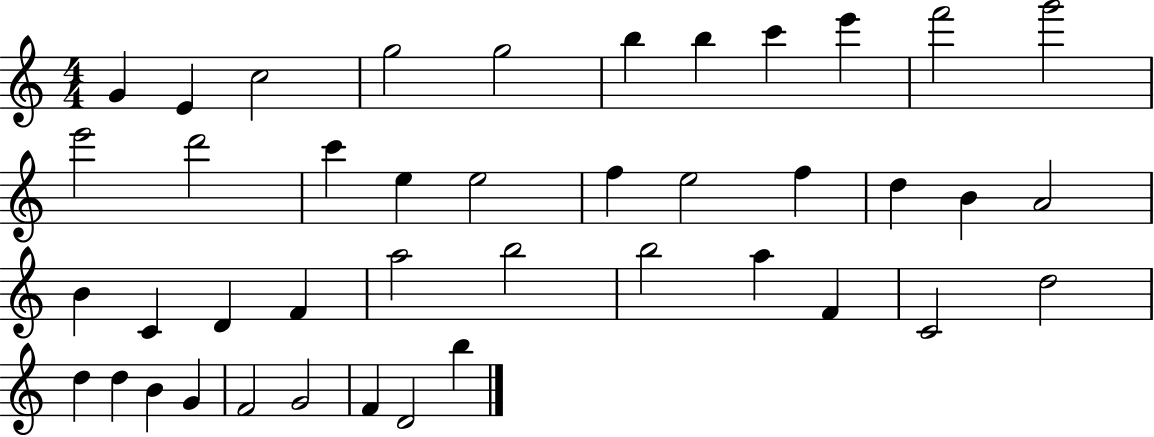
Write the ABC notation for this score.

X:1
T:
M:4/4
L:1/8
K:C
G2 E2 c4 | g4 g4 | b2 b2 c'2 e'2 | f'4 g'4 |
e'4 d'4 | c'2 e2 e4 | f2 e4 f2 | d2 B2 A4 |
B2 C2 D2 F2 | a4 b4 | b4 a2 F2 | C4 d4 |
d2 d2 B2 G2 | F4 G4 | F2 D4 b2 |]